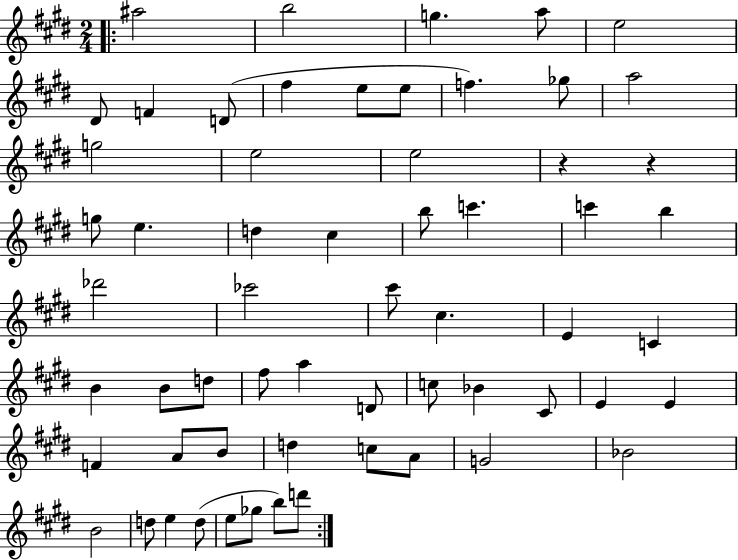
X:1
T:
M:2/4
L:1/8
K:E
|: ^a4 | b4 | =g3 a | e4 |
D =F2 (=D | f2 e e | =f3) _g | a4 |
=g4 | e4 | e4 | z2 z2 |
=g e3 | =d2 c2 | b =c'3 | =c'2 b2 |
_d'4 | _c'4 | c' c3 | E2 =C2 |
B2 B =d | f a2 =D | =c _B2 ^C | E2 E2 |
=F2 A B | =d2 =c A | =G4 | _B4 |
B4 | =d e2 (=d | e _g b) =d' :|